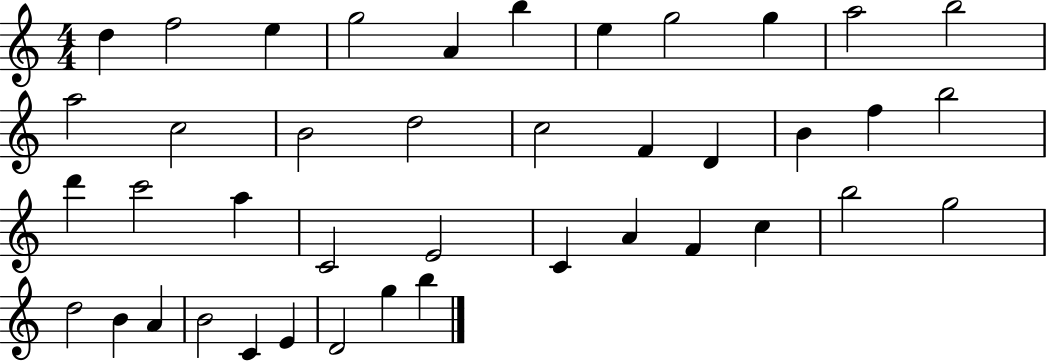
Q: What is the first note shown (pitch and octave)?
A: D5